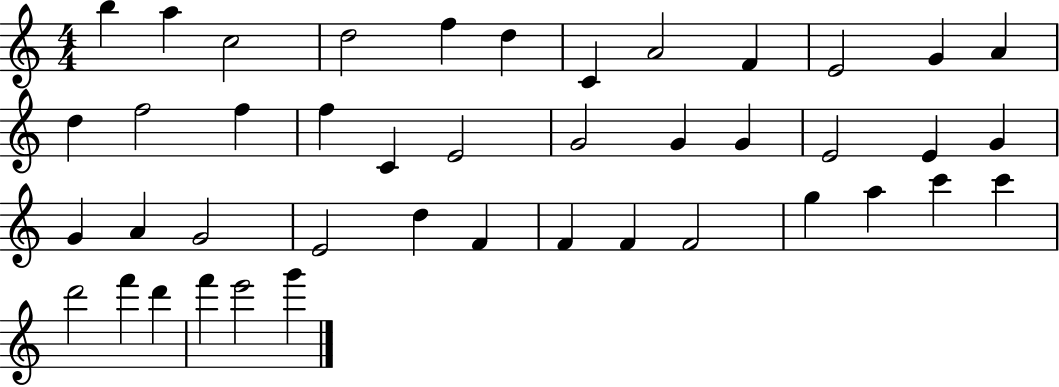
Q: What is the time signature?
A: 4/4